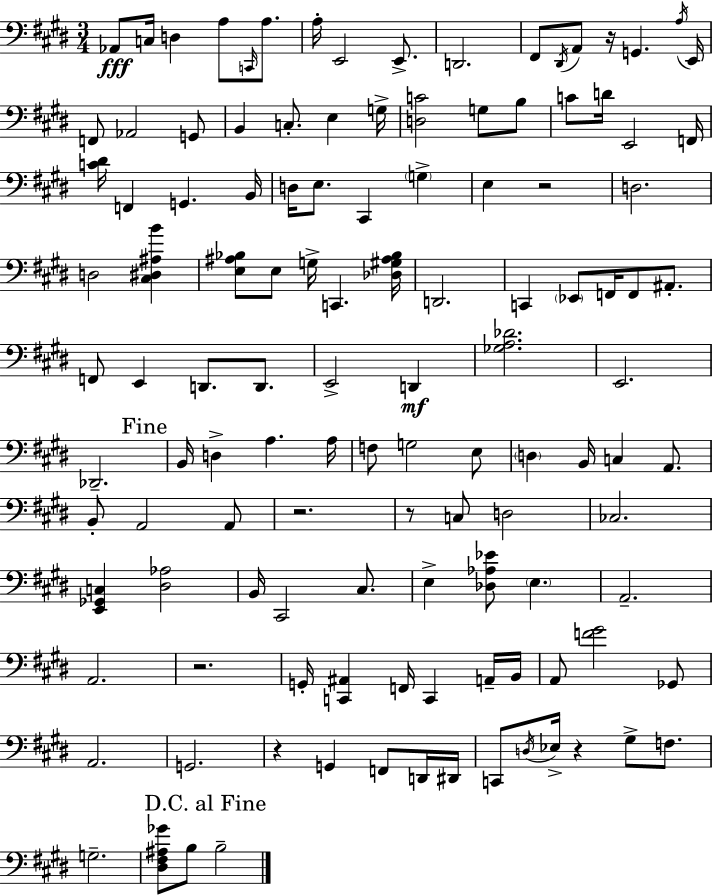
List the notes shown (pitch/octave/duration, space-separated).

Ab2/e C3/s D3/q A3/e {C2/s} A3/e. A3/s E2/h E2/e. D2/h. F#2/e {D#2/s} A2/e R/s G2/q. {A3/s} E2/s F2/e Ab2/h G2/e B2/q C3/e. E3/q G3/s [D3,C4]/h G3/e B3/e C4/e D4/s E2/h F2/s [C4,D#4]/s F2/q G2/q. B2/s D3/s E3/e. C#2/q G3/q E3/q R/h D3/h. D3/h [C#3,D#3,A#3,B4]/q [E3,A#3,Bb3]/e E3/e G3/s C2/q. [Db3,G#3,A#3,Bb3]/s D2/h. C2/q Eb2/e F2/s F2/e A#2/e. F2/e E2/q D2/e. D2/e. E2/h D2/q [Gb3,A3,Db4]/h. E2/h. Db2/h. B2/s D3/q A3/q. A3/s F3/e G3/h E3/e D3/q B2/s C3/q A2/e. B2/e A2/h A2/e R/h. R/e C3/e D3/h Cb3/h. [E2,Gb2,C3]/q [D#3,Ab3]/h B2/s C#2/h C#3/e. E3/q [Db3,Ab3,Eb4]/e E3/q. A2/h. A2/h. R/h. G2/s [C2,A#2]/q F2/s C2/q A2/s B2/s A2/e [F4,G#4]/h Gb2/e A2/h. G2/h. R/q G2/q F2/e D2/s D#2/s C2/e {D3/s} Eb3/s R/q G#3/e F3/e. G3/h. [D#3,F#3,A#3,Gb4]/e B3/e B3/h